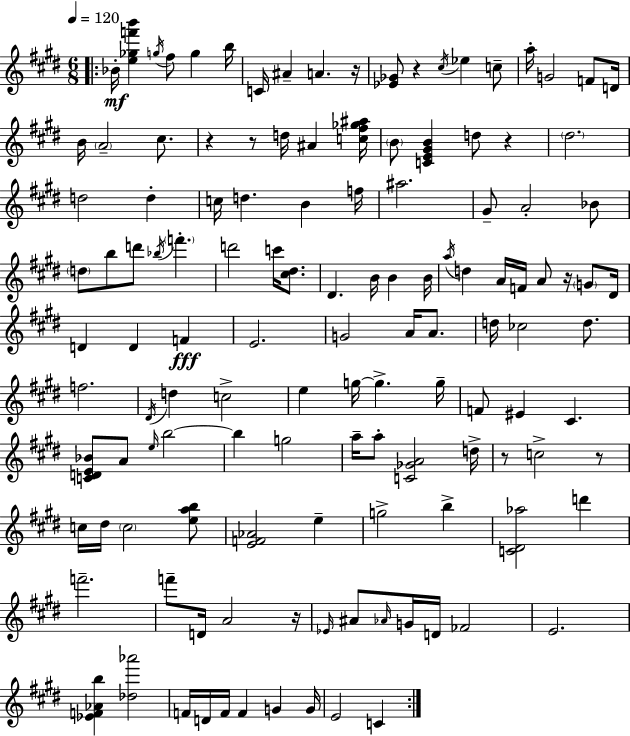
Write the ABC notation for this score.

X:1
T:
M:6/8
L:1/8
Q:1/4=120
K:E
|: !mf!._B/2 [e_g=f'=b']2 {/=g/2} ^f =g2 =b/2 | =C/2 !tenuto!^A2 =A3 z/2 | [_E_G] z2 {/c/2} _e2 !tenuto!=c | .a/2 =G4 =F =D/2 |
B/2 !tenuto!A4 c3/2 | z2 z =d/2 ^A2 [=cf_g^a]/2 | B [=CEGB]2 =d z2 | d6 |
=d4 .=d2 | =c/2 =d3 B2 =f/2 | ^a6 | !tenuto!G .A4 _B |
=d b =d' {/_b/2} .=f'3 | =d'4 =c'/2 [^c^d]3/2 | D3 B/2 B2 B/2 | {/a/2} =d2 A/2 =F/2 A z/2 =G ^D/2 |
=D2 =D2 !fff!=F2 | E6 | =G4 A/2 A3/2 | =d/2 _c4 =d3/2 |
=f6 | {/D/2} =d2 !accent!=c4 | e2 =g/2- !accent!=g3 !tenuto!=g/2 | =F ^E2 C3 |
[=C=DE_B] A {e/2} =b4- | b2 =g4 | !tenuto!a/2 .a [=C_GA]4 !accent!=d/2 | z !accent!=c4 z |
=c/2 d/2 =c4 [eab] | [E=F_A]4 !tenuto!e2 | !accent!=g4 !accent!b2 | [=CD_a]4 =d'2 |
!tenuto!=f'6 | !tenuto!=f' =D/2 A4 z/2 | {_E/2} ^A {_A/2} =G/2 =D/2 _F4 | E6 |
[_E=F_Ab]2 [_d_a']4 | =F/2 =D/2 =F/2 =F2 =G2 =G/2 | E4 =C2 :|